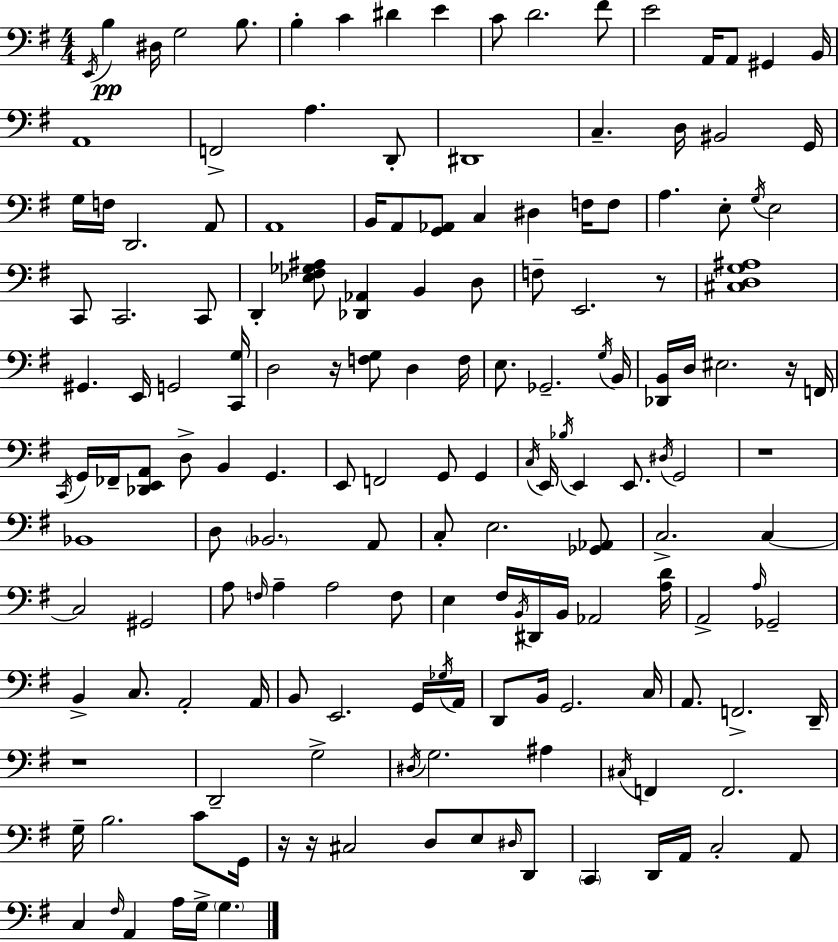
{E2/s} B3/q D#3/s G3/h B3/e. B3/q C4/q D#4/q E4/q C4/e D4/h. F#4/e E4/h A2/s A2/e G#2/q B2/s A2/w F2/h A3/q. D2/e D#2/w C3/q. D3/s B#2/h G2/s G3/s F3/s D2/h. A2/e A2/w B2/s A2/e [G2,Ab2]/e C3/q D#3/q F3/s F3/e A3/q. E3/e {G3/s} E3/h C2/e C2/h. C2/e D2/q [Eb3,F#3,Gb3,A#3]/e [Db2,Ab2]/q B2/q D3/e F3/e E2/h. R/e [C#3,D3,G3,A#3]/w G#2/q. E2/s G2/h [C2,G3]/s D3/h R/s [F3,G3]/e D3/q F3/s E3/e. Gb2/h. {G3/s} B2/s [Db2,B2]/s D3/s E#3/h. R/s F2/s {C2/s} G2/s Fb2/s [Db2,E2,A2]/e D3/e B2/q G2/q. E2/e F2/h G2/e G2/q {C3/s} E2/s {Bb3/s} E2/q E2/e. {D#3/s} G2/h R/w Bb2/w D3/e Bb2/h. A2/e C3/e E3/h. [Gb2,Ab2]/e C3/h. C3/q C3/h G#2/h A3/e {F3/s} A3/q A3/h F3/e E3/q F#3/s {B2/s} D#2/s B2/s Ab2/h [A3,D4]/s A2/h {A3/s} Gb2/h B2/q C3/e. A2/h A2/s B2/e E2/h. G2/s {Gb3/s} A2/s D2/e B2/s G2/h. C3/s A2/e. F2/h. D2/s R/w D2/h G3/h {D#3/s} G3/h. A#3/q {C#3/s} F2/q F2/h. G3/s B3/h. C4/e G2/s R/s R/s C#3/h D3/e E3/e {D#3/s} D2/e C2/q D2/s A2/s C3/h A2/e C3/q {F#3/s} A2/q A3/s G3/s G3/q.